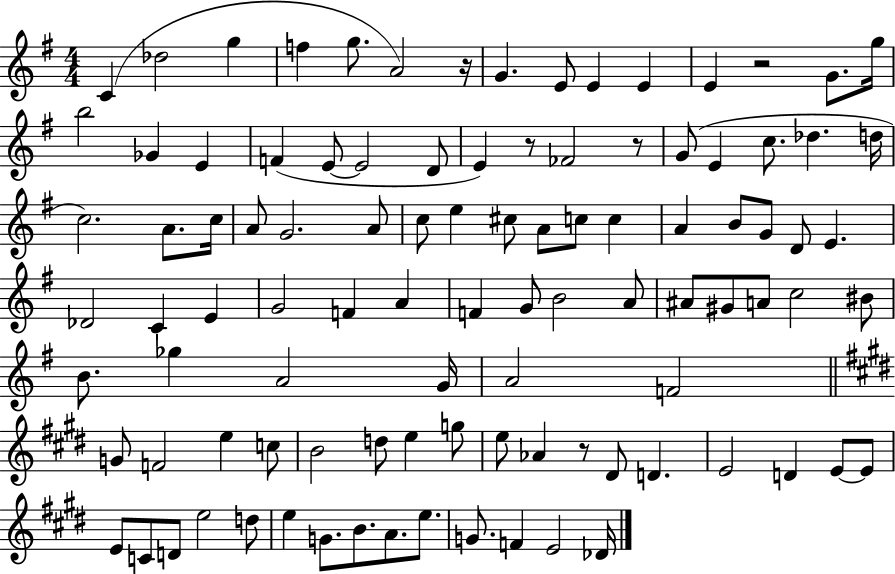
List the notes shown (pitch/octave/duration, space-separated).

C4/q Db5/h G5/q F5/q G5/e. A4/h R/s G4/q. E4/e E4/q E4/q E4/q R/h G4/e. G5/s B5/h Gb4/q E4/q F4/q E4/e E4/h D4/e E4/q R/e Fb4/h R/e G4/e E4/q C5/e. Db5/q. D5/s C5/h. A4/e. C5/s A4/e G4/h. A4/e C5/e E5/q C#5/e A4/e C5/e C5/q A4/q B4/e G4/e D4/e E4/q. Db4/h C4/q E4/q G4/h F4/q A4/q F4/q G4/e B4/h A4/e A#4/e G#4/e A4/e C5/h B#4/e B4/e. Gb5/q A4/h G4/s A4/h F4/h G4/e F4/h E5/q C5/e B4/h D5/e E5/q G5/e E5/e Ab4/q R/e D#4/e D4/q. E4/h D4/q E4/e E4/e E4/e C4/e D4/e E5/h D5/e E5/q G4/e. B4/e. A4/e. E5/e. G4/e. F4/q E4/h Db4/s